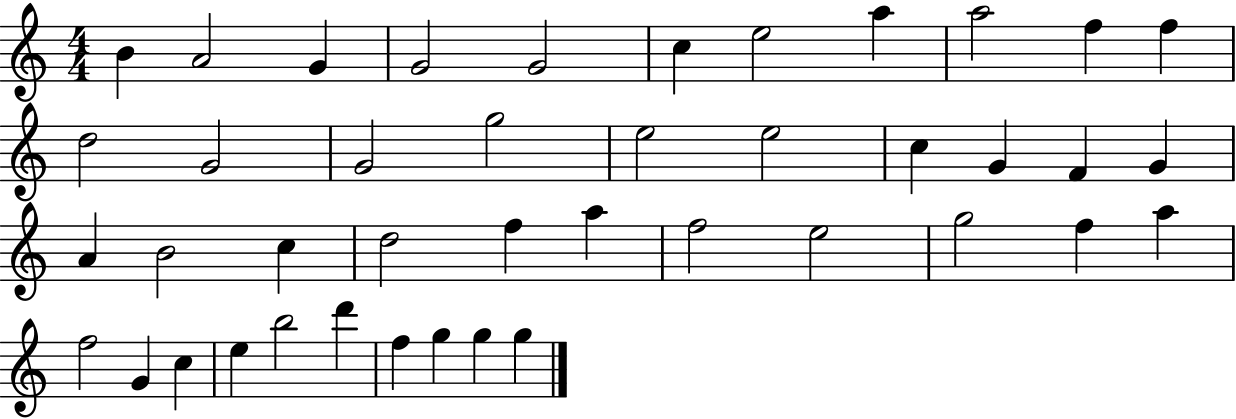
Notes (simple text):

B4/q A4/h G4/q G4/h G4/h C5/q E5/h A5/q A5/h F5/q F5/q D5/h G4/h G4/h G5/h E5/h E5/h C5/q G4/q F4/q G4/q A4/q B4/h C5/q D5/h F5/q A5/q F5/h E5/h G5/h F5/q A5/q F5/h G4/q C5/q E5/q B5/h D6/q F5/q G5/q G5/q G5/q